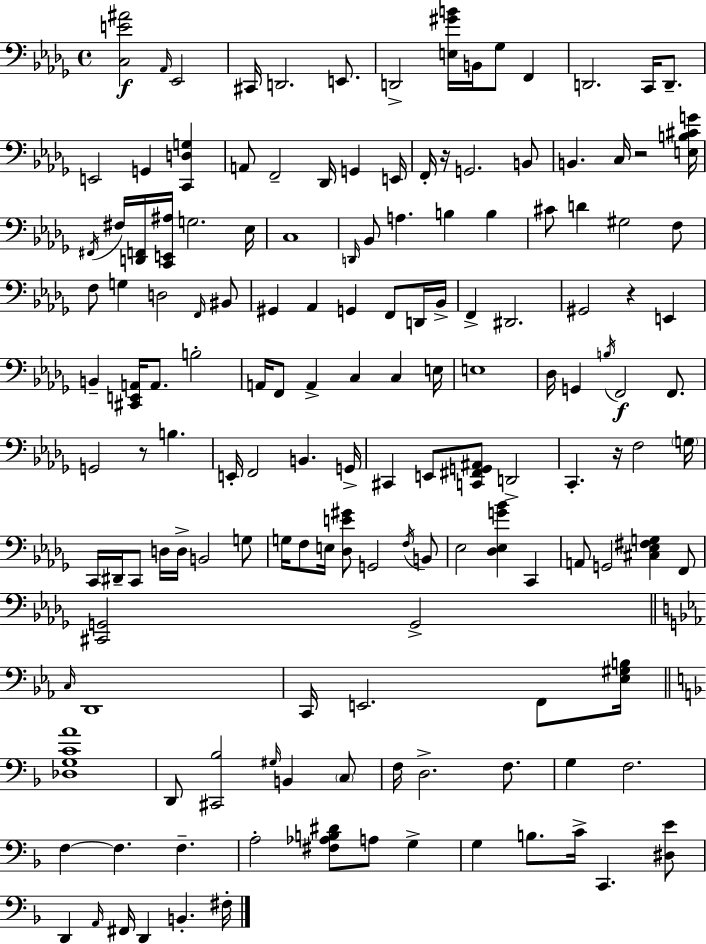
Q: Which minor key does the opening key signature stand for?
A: Bb minor